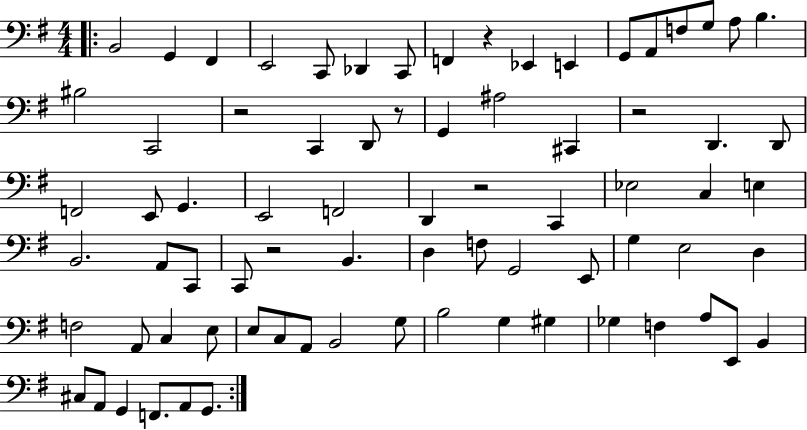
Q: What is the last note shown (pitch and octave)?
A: G2